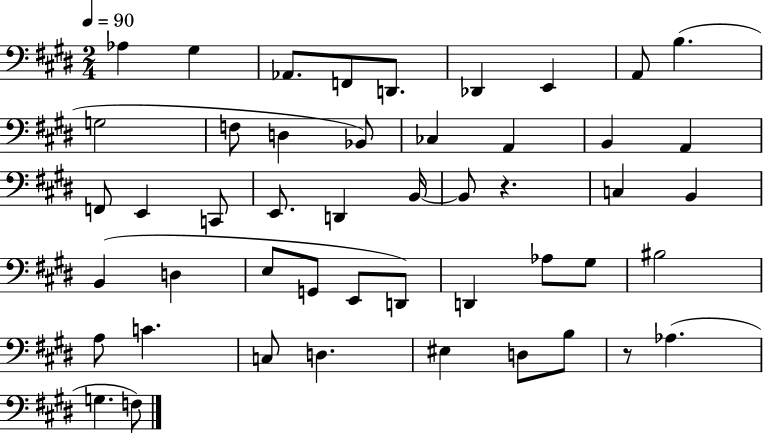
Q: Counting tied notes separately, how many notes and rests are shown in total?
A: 48